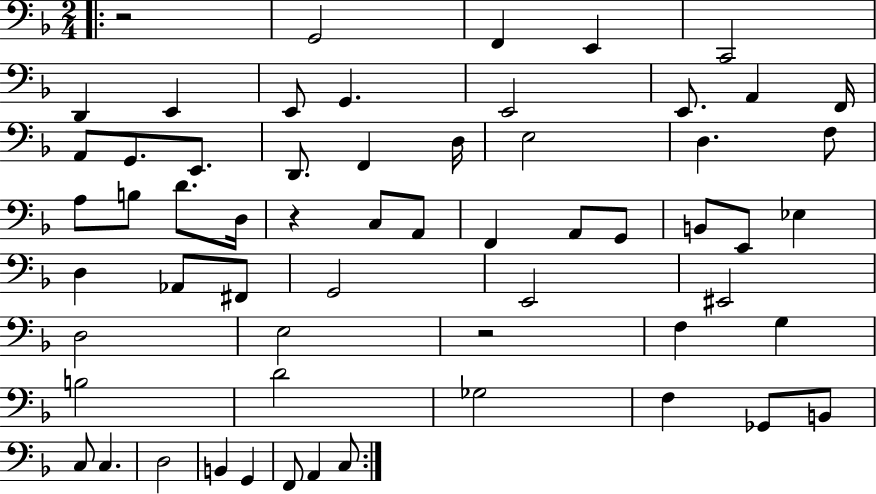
R/h G2/h F2/q E2/q C2/h D2/q E2/q E2/e G2/q. E2/h E2/e. A2/q F2/s A2/e G2/e. E2/e. D2/e. F2/q D3/s E3/h D3/q. F3/e A3/e B3/e D4/e. D3/s R/q C3/e A2/e F2/q A2/e G2/e B2/e E2/e Eb3/q D3/q Ab2/e F#2/e G2/h E2/h E#2/h D3/h E3/h R/h F3/q G3/q B3/h D4/h Gb3/h F3/q Gb2/e B2/e C3/e C3/q. D3/h B2/q G2/q F2/e A2/q C3/e